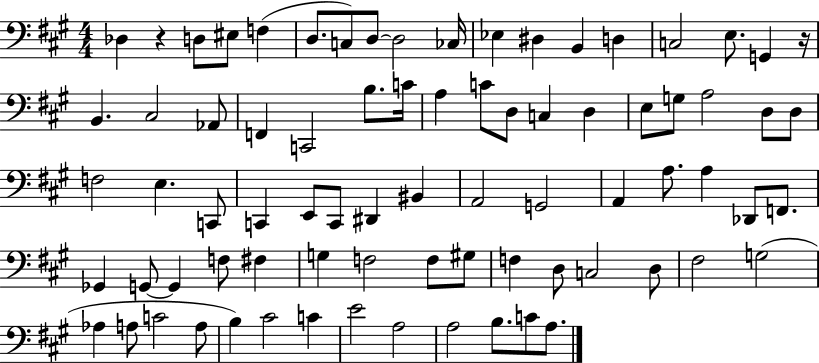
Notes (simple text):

Db3/q R/q D3/e E#3/e F3/q D3/e. C3/e D3/e D3/h Cb3/s Eb3/q D#3/q B2/q D3/q C3/h E3/e. G2/q R/s B2/q. C#3/h Ab2/e F2/q C2/h B3/e. C4/s A3/q C4/e D3/e C3/q D3/q E3/e G3/e A3/h D3/e D3/e F3/h E3/q. C2/e C2/q E2/e C2/e D#2/q B#2/q A2/h G2/h A2/q A3/e. A3/q Db2/e F2/e. Gb2/q G2/e G2/q F3/e F#3/q G3/q F3/h F3/e G#3/e F3/q D3/e C3/h D3/e F#3/h G3/h Ab3/q A3/e C4/h A3/e B3/q C#4/h C4/q E4/h A3/h A3/h B3/e. C4/e A3/e.